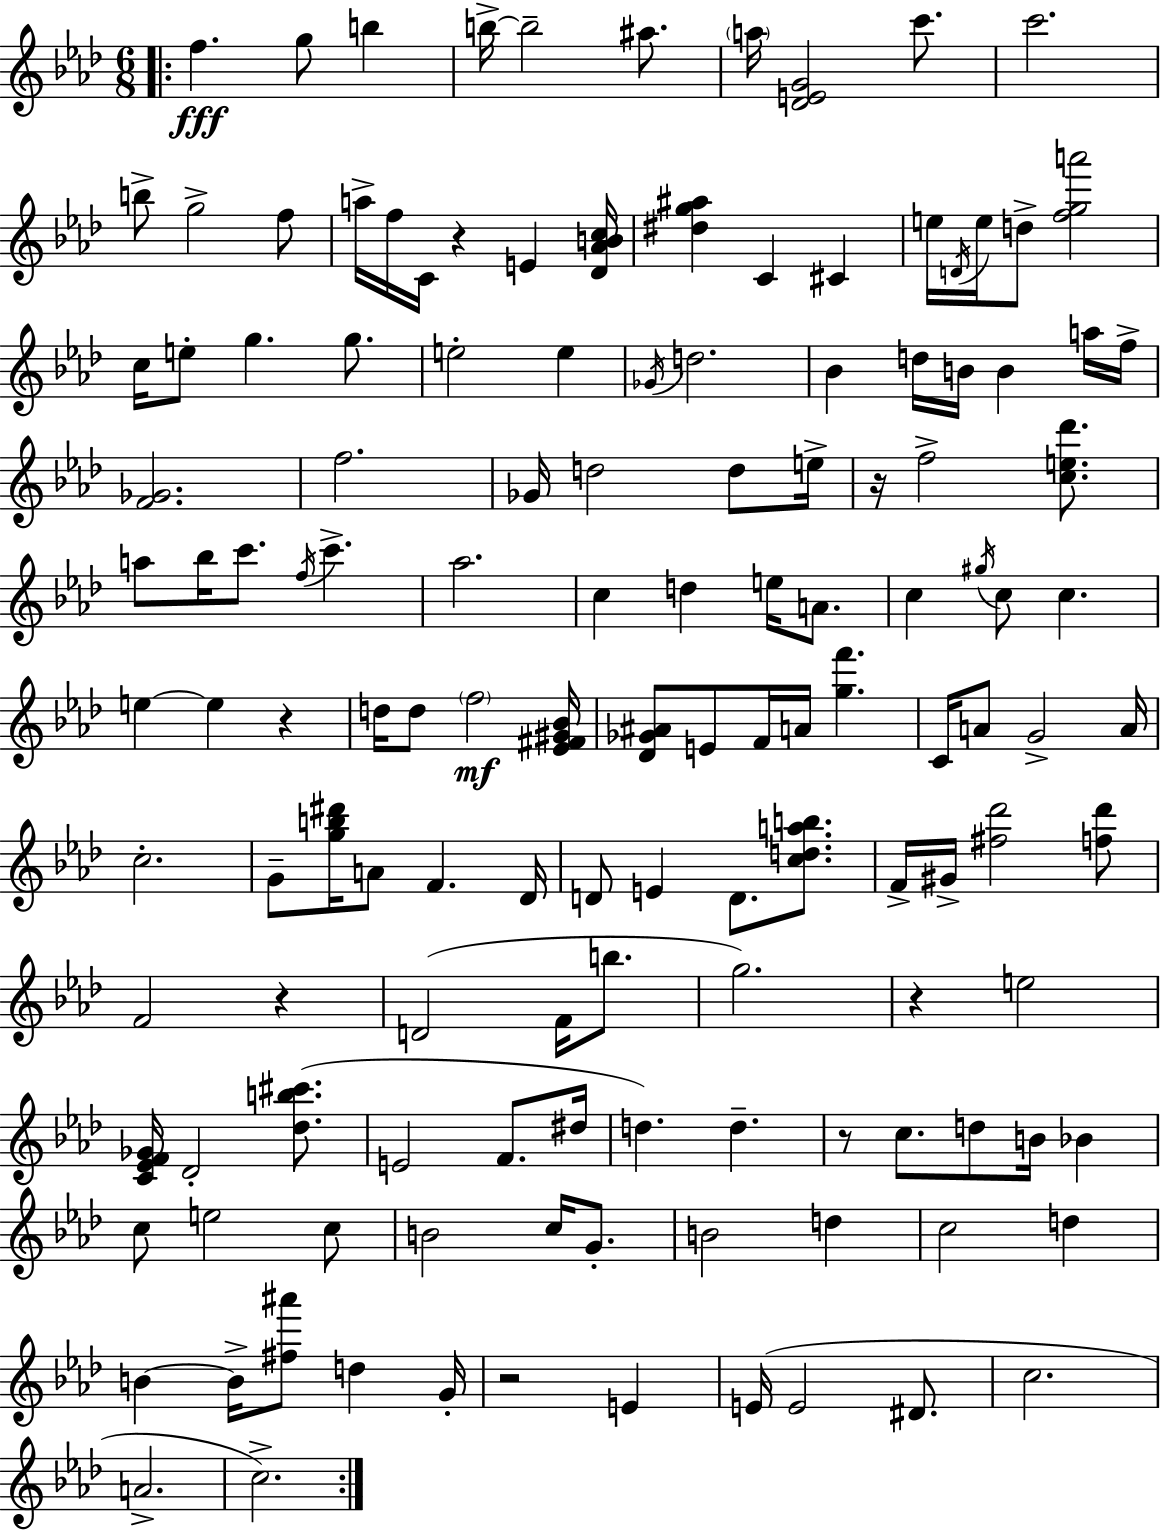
X:1
T:
M:6/8
L:1/8
K:Ab
|: !fff!f3 g =b2 | !accent!=b/2- !tenuto!=b4 ^a3/2 | =a/2 [D=EG]4 c'3/2 | c'6 |
!accent!=b !accent!g4 f | !accent!=a/2 f/2 C/2 z2 =E2 [D_A=Bc]/2 | [^dg^a]2 C2 ^C2 | =e/2 {/=D/2} =e/2 !accent!=d [fg=a']4 |
c/2 .=e g3 g3/2 | .=e4 =e2 | {/_G/2} =d6 | B2 =d/2 =B/2 =B2 =a/2 !accent!f/2 |
[F_G]6 | f6 | _G/2 =d4 =d !accent!=e/2 | z/2 !accent!f4 [c=ed']3/2 |
=a b/2 c'3/2 {/f/2} !accent!c'3 | a6 | c2 =d2 =e/2 =A3/2 | c2 {/^g/2} c c3 |
=e2- =e2 z2 | =d/2 =d !mf!f4 [E^F^GB]/2 | [D_G^A] =E F/2 =A/2 [=gf']3 | C/2 =A !accent!G4 =A/2 |
.c6 | !tenuto!G [g=b^d']/2 =A F3 _D/2 | =D =E2 =D3/2 [c=d=a=b]3/2 | !accent!F/2 !accent!^G/2 [^fd']4 [=fd'] |
F4 z2 | (=D4 F/2 =b3/2 | g6) | z2 =e4 |
[CEF_G]/2 .D4 ([d=b^c']3/2 | =E4 F3/2 ^d/2 | =d3) !tenuto!=d3 | z c3/2 =d =B/2 _B2 |
c =e4 c | =B4 c/2 .G3/2 | =B4 =d2 | c4 =d2 |
=B2- !accent!=B/2 [^f^a'] =d2 .G/2 | z4 =E2 | (=E/2 =E4 ^D3/2 | c6 |
!accent!=A6 | !accent!c6) :|